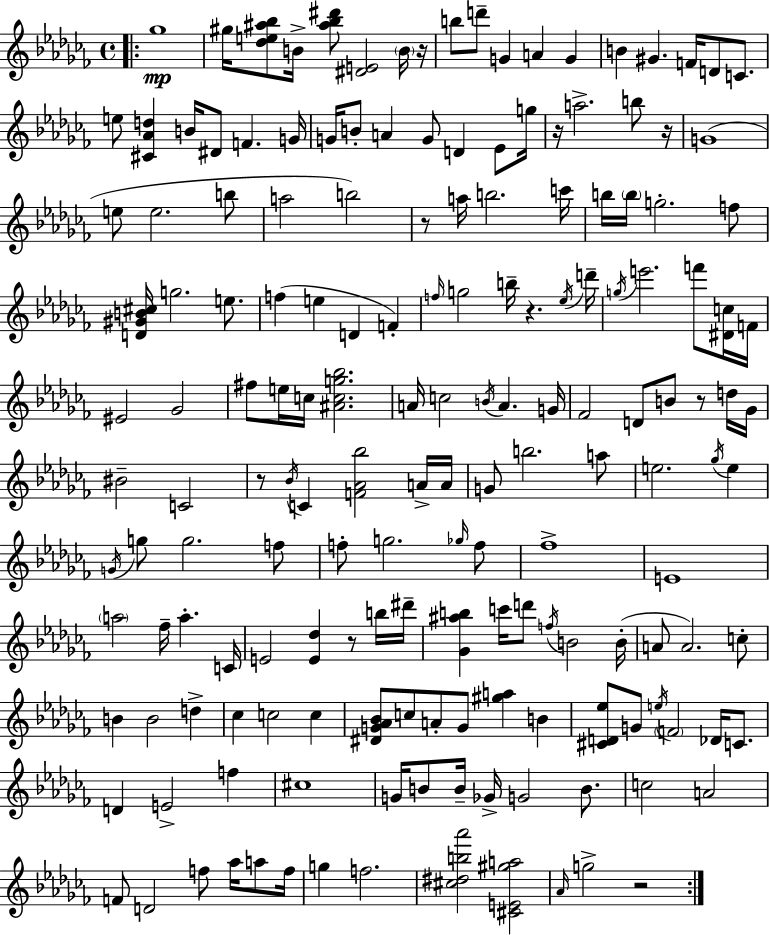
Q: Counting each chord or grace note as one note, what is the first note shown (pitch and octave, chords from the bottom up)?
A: Gb5